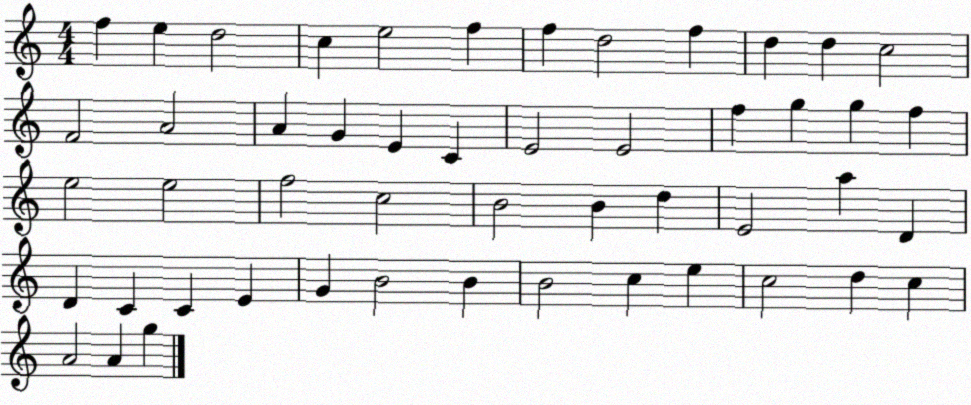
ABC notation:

X:1
T:
M:4/4
L:1/8
K:C
f2 e2 d4 | c2 e4 f2 | f2 d4 f2 | d2 d2 c4 |
F4 A4 | A2 G2 E2 C2 | E4 E4 | f2 g2 g2 f2 |
e4 e4 | f4 c4 | B4 B2 d2 | E4 a2 D2 |
D2 C2 C2 E2 | G2 B4 B2 | B4 c2 e2 | c4 d2 c2 |
A4 A2 g2 |]